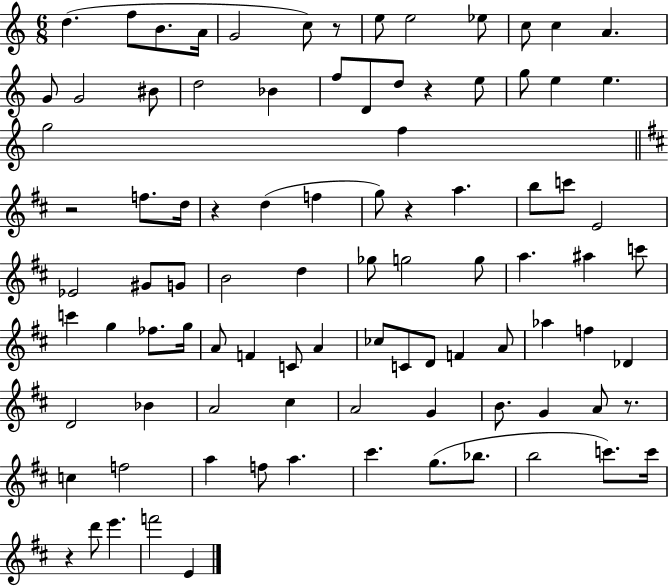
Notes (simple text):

D5/q. F5/e B4/e. A4/s G4/h C5/e R/e E5/e E5/h Eb5/e C5/e C5/q A4/q. G4/e G4/h B#4/e D5/h Bb4/q F5/e D4/e D5/e R/q E5/e G5/e E5/q E5/q. G5/h F5/q R/h F5/e. D5/s R/q D5/q F5/q G5/e R/q A5/q. B5/e C6/e E4/h Eb4/h G#4/e G4/e B4/h D5/q Gb5/e G5/h G5/e A5/q. A#5/q C6/e C6/q G5/q Fb5/e. G5/s A4/e F4/q C4/e A4/q Cb5/e C4/e D4/e F4/q A4/e Ab5/q F5/q Db4/q D4/h Bb4/q A4/h C#5/q A4/h G4/q B4/e. G4/q A4/e R/e. C5/q F5/h A5/q F5/e A5/q. C#6/q. G5/e. Bb5/e. B5/h C6/e. C6/s R/q D6/e E6/q. F6/h E4/q